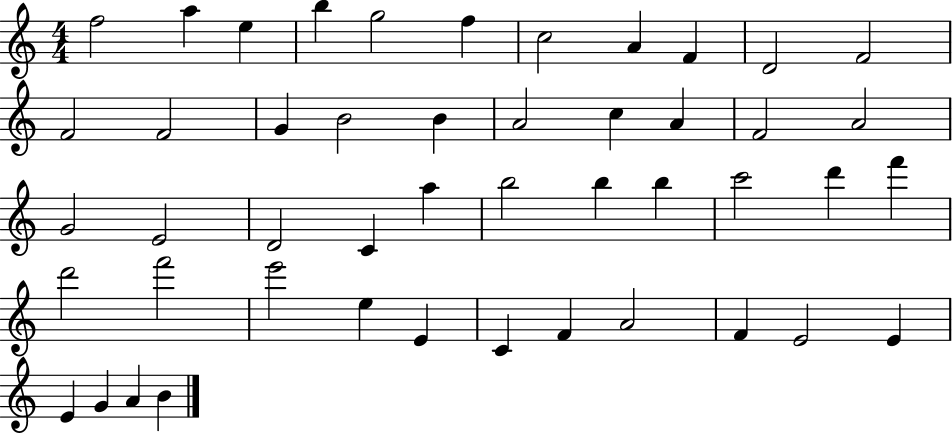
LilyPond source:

{
  \clef treble
  \numericTimeSignature
  \time 4/4
  \key c \major
  f''2 a''4 e''4 | b''4 g''2 f''4 | c''2 a'4 f'4 | d'2 f'2 | \break f'2 f'2 | g'4 b'2 b'4 | a'2 c''4 a'4 | f'2 a'2 | \break g'2 e'2 | d'2 c'4 a''4 | b''2 b''4 b''4 | c'''2 d'''4 f'''4 | \break d'''2 f'''2 | e'''2 e''4 e'4 | c'4 f'4 a'2 | f'4 e'2 e'4 | \break e'4 g'4 a'4 b'4 | \bar "|."
}